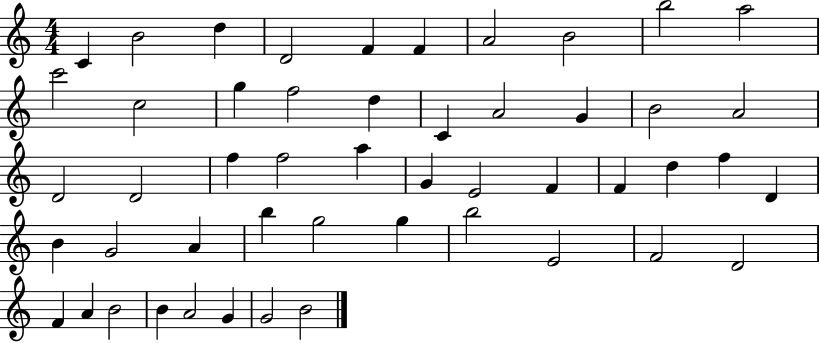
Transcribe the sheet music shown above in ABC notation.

X:1
T:
M:4/4
L:1/8
K:C
C2 B4 d2 | D4 F2 F2 | A4 B4 | b4 a4 |
c'4 c4 | g2 f4 d2 | C2 A4 G2 | B4 A4 |
D4 D4 | f2 f4 a2 | G2 E4 F2 | F2 d2 f2 D2 |
B2 G4 A2 | b2 g4 g2 | b4 E4 | F4 D4 |
F2 A2 B4 | B2 A4 G2 | G4 B4 |]